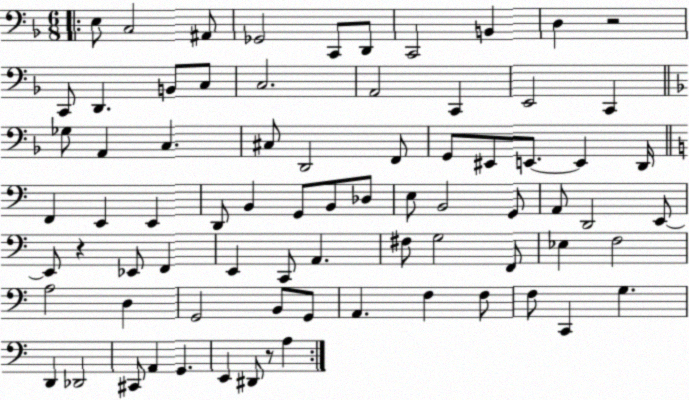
X:1
T:
M:6/8
L:1/8
K:F clef=bass
|: E, C,4 ^A,, | _G,,4 C,, D,, | C,,4 =B,,2 | D,2 z4 |
C,, D,,3 =B,, C, | C,6 | A,,4 C,,2 | E,,4 C,,2 ||
K:F clef=bass
_G, A,,2 C,3 | ^C, D,,4 F,, | G,, ^E,, =E,,3/2- =E,,2 D,,/2 ||
K:Am clef=bass
F,,2 E,,2 E,,2 | D,, B,,2 G,, B,, _D, | E, B,,4 G,, | A,, D,,4 E,,- |
E,, z2 _E,, F,,2 | E,,2 C,, A,,3 | ^F, G,4 =F,, | _E,2 F,4 |
A,4 D,2 | G,,4 B,, G,, | A,,3 F,2 F, | F, C,,2 G,3 |
D,,2 _D,,4 | ^C,, A,,2 G,,3 | E,,2 ^D,, z A,2 :|